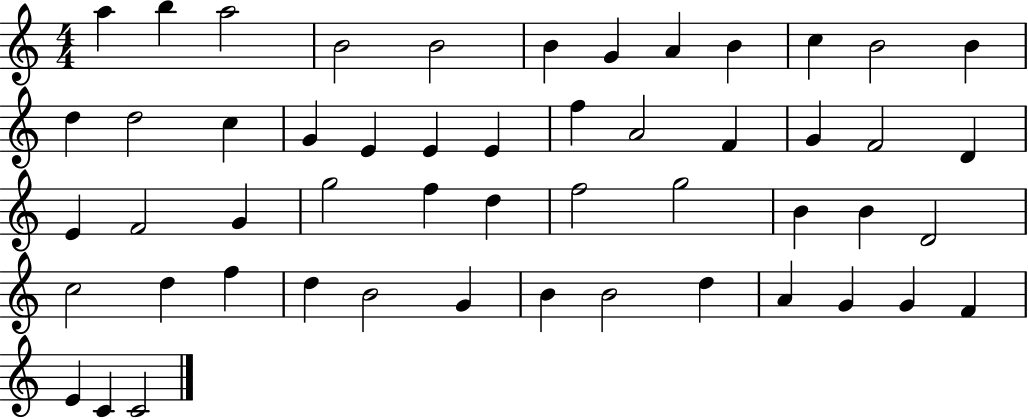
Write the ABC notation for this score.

X:1
T:
M:4/4
L:1/8
K:C
a2 b2 a4 | B4 B4 | B2 G2 A2 B2 | c2 B4 B2 |
d2 d4 c2 | G2 E2 E2 E2 | f2 A4 F2 | G2 F4 D2 |
E2 F4 G2 | g4 f2 d2 | f4 g4 | B2 B2 D4 |
c4 d2 f2 | d2 B4 G2 | B2 B4 d2 | A2 G2 G2 F2 |
E2 C2 C4 |]